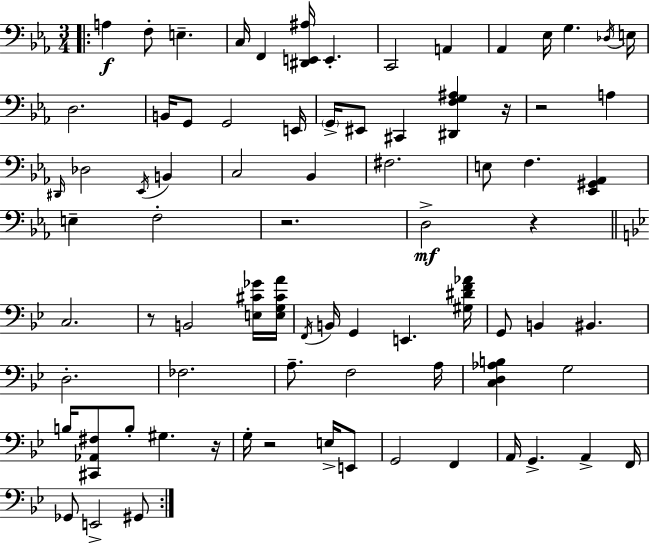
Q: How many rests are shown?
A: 7